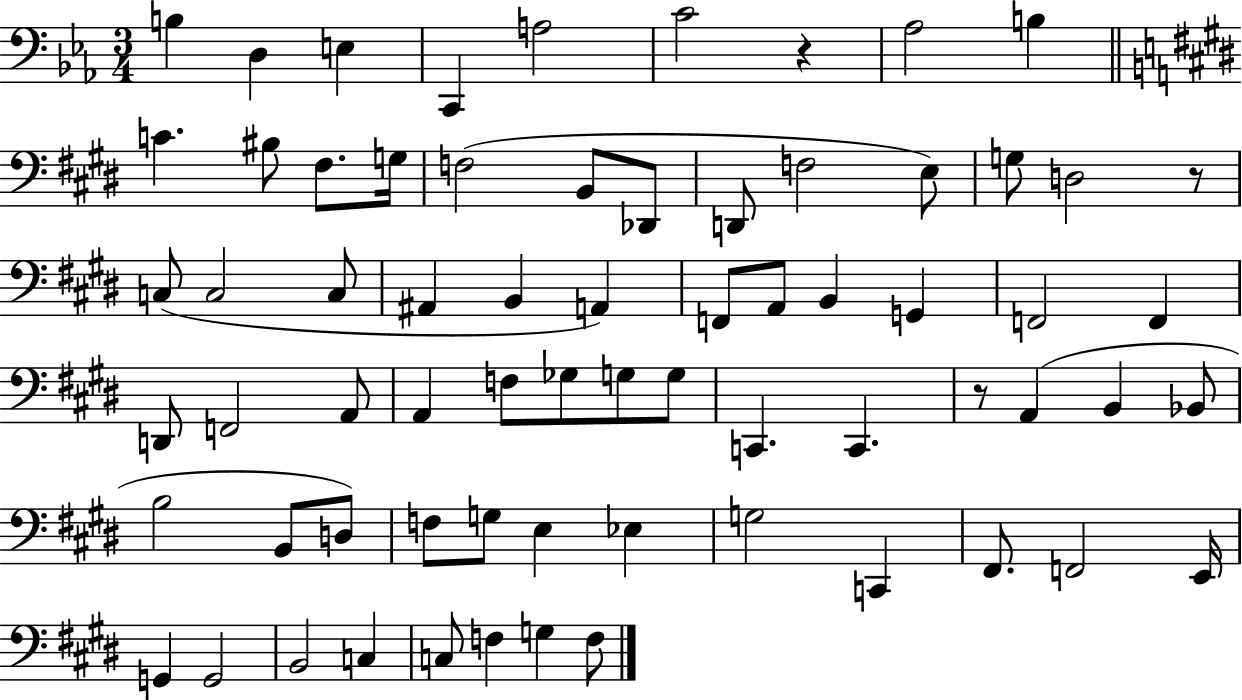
B3/q D3/q E3/q C2/q A3/h C4/h R/q Ab3/h B3/q C4/q. B#3/e F#3/e. G3/s F3/h B2/e Db2/e D2/e F3/h E3/e G3/e D3/h R/e C3/e C3/h C3/e A#2/q B2/q A2/q F2/e A2/e B2/q G2/q F2/h F2/q D2/e F2/h A2/e A2/q F3/e Gb3/e G3/e G3/e C2/q. C2/q. R/e A2/q B2/q Bb2/e B3/h B2/e D3/e F3/e G3/e E3/q Eb3/q G3/h C2/q F#2/e. F2/h E2/s G2/q G2/h B2/h C3/q C3/e F3/q G3/q F3/e